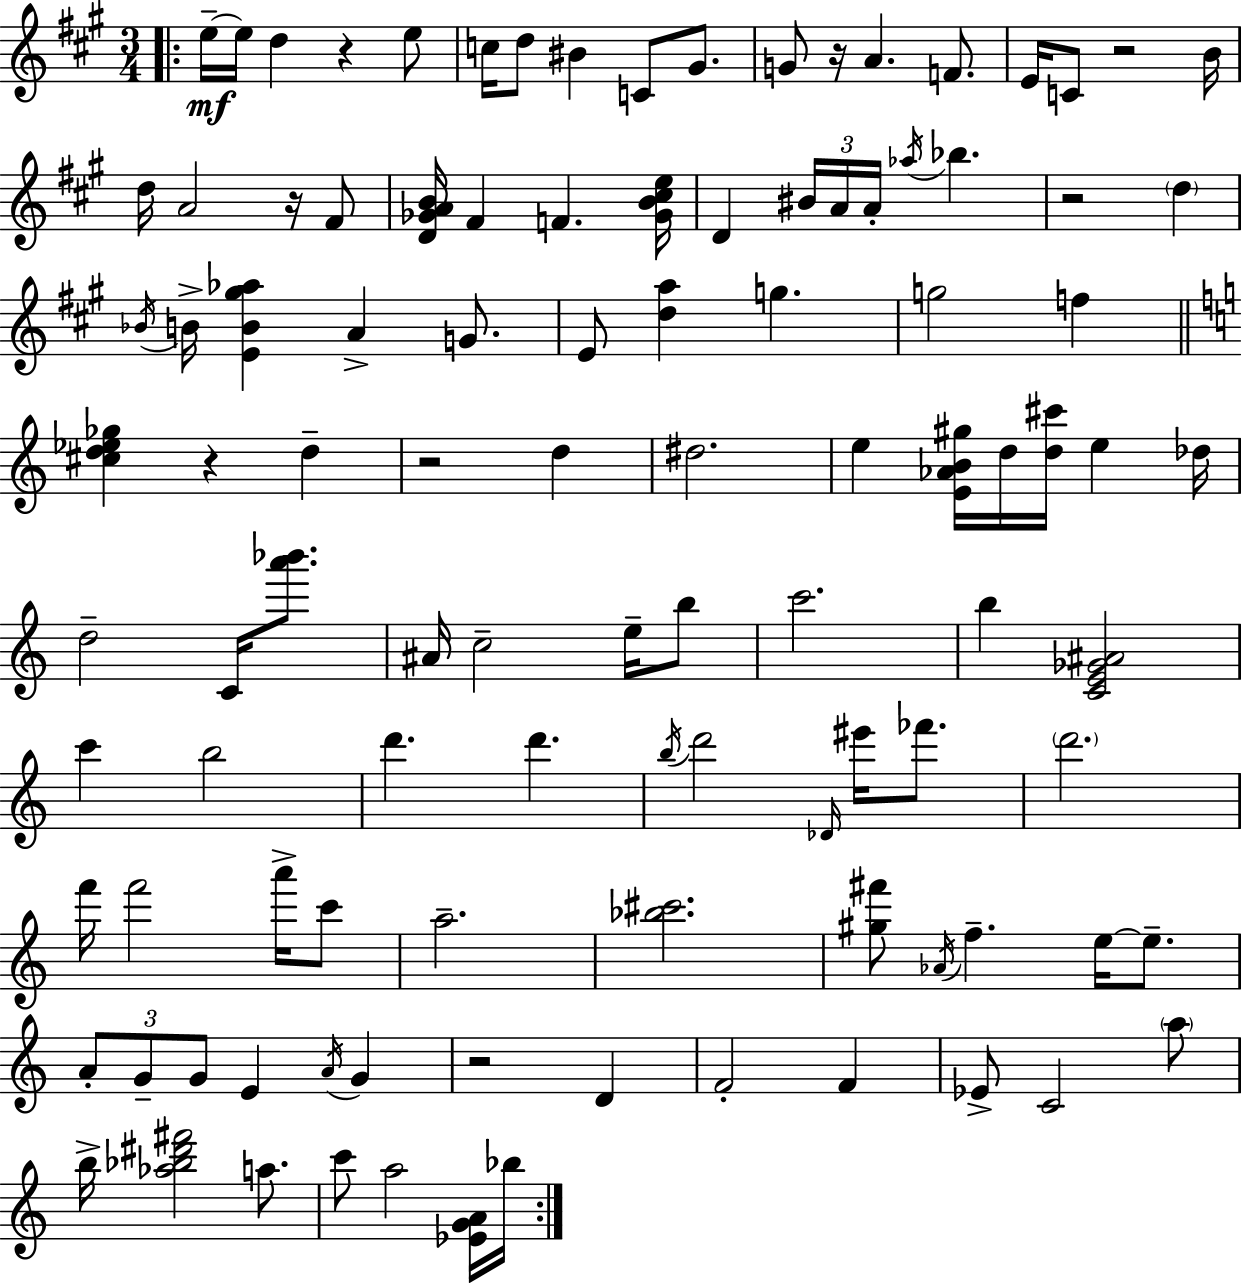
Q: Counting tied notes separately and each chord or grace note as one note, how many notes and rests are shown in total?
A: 107